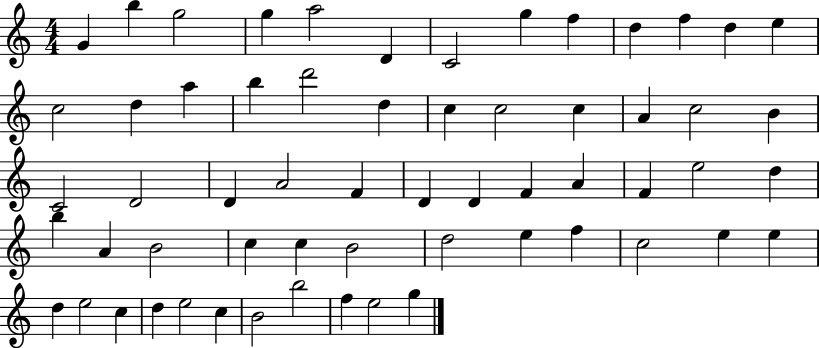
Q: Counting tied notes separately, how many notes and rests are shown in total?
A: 60